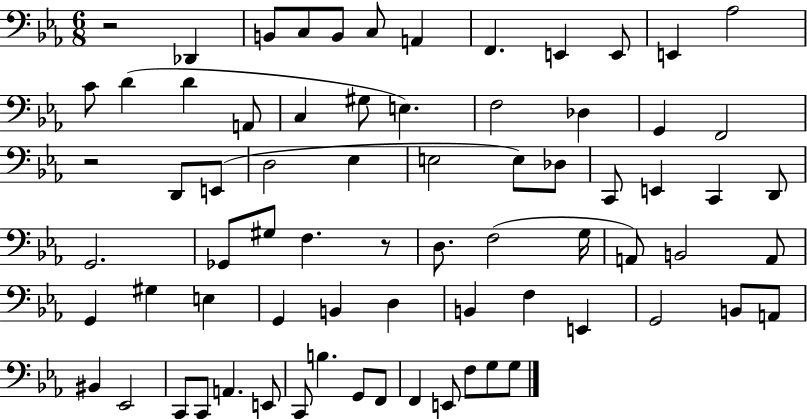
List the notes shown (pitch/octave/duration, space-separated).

R/h Db2/q B2/e C3/e B2/e C3/e A2/q F2/q. E2/q E2/e E2/q Ab3/h C4/e D4/q D4/q A2/e C3/q G#3/e E3/q. F3/h Db3/q G2/q F2/h R/h D2/e E2/e D3/h Eb3/q E3/h E3/e Db3/e C2/e E2/q C2/q D2/e G2/h. Gb2/e G#3/e F3/q. R/e D3/e. F3/h G3/s A2/e B2/h A2/e G2/q G#3/q E3/q G2/q B2/q D3/q B2/q F3/q E2/q G2/h B2/e A2/e B#2/q Eb2/h C2/e C2/e A2/q. E2/e C2/e B3/q. G2/e F2/e F2/q E2/e F3/e G3/e G3/e